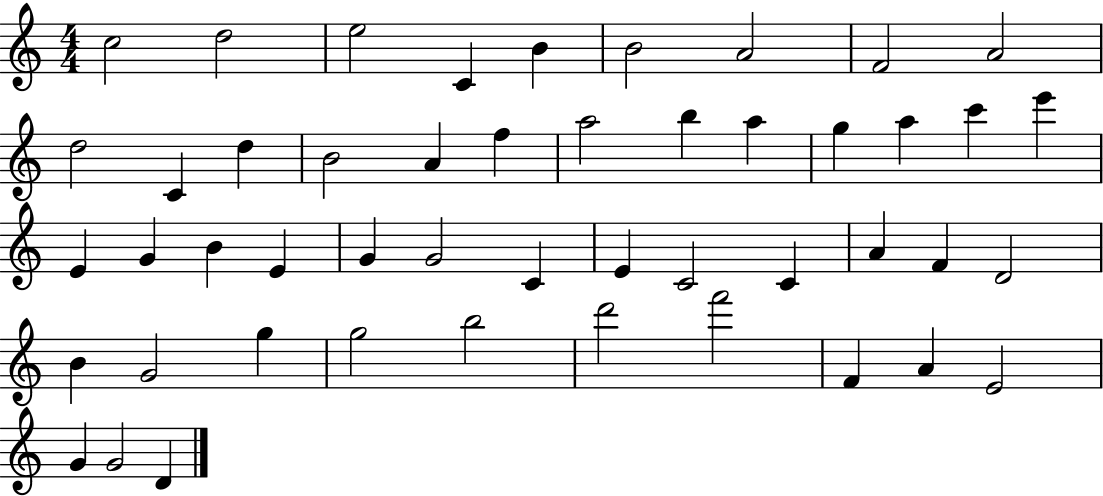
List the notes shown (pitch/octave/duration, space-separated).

C5/h D5/h E5/h C4/q B4/q B4/h A4/h F4/h A4/h D5/h C4/q D5/q B4/h A4/q F5/q A5/h B5/q A5/q G5/q A5/q C6/q E6/q E4/q G4/q B4/q E4/q G4/q G4/h C4/q E4/q C4/h C4/q A4/q F4/q D4/h B4/q G4/h G5/q G5/h B5/h D6/h F6/h F4/q A4/q E4/h G4/q G4/h D4/q